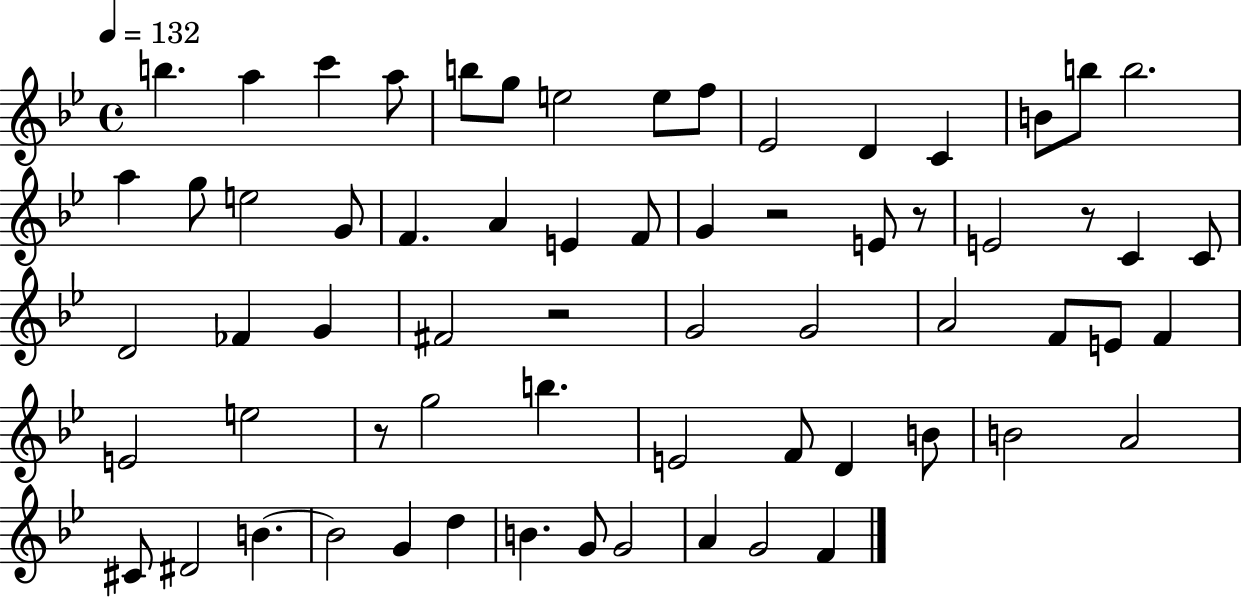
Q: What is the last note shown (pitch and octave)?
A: F4